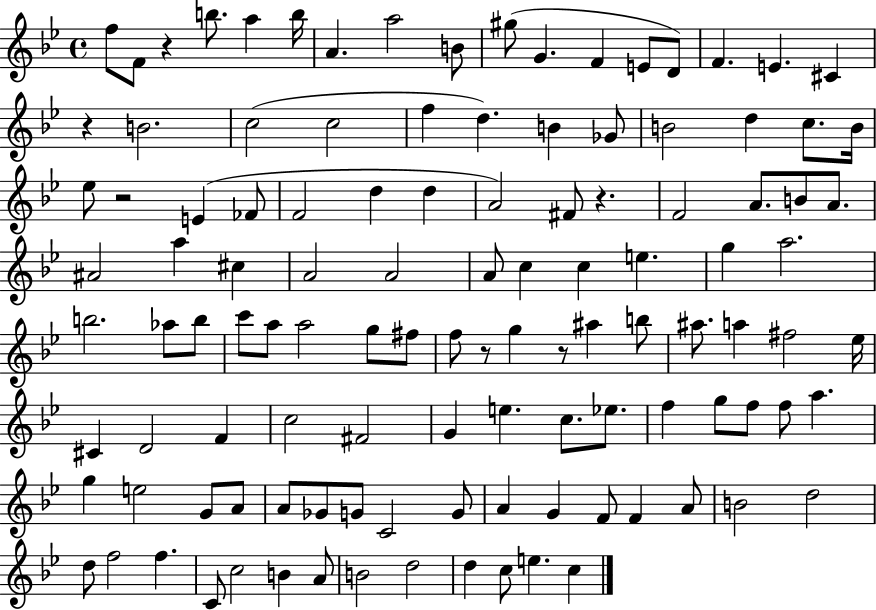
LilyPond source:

{
  \clef treble
  \time 4/4
  \defaultTimeSignature
  \key bes \major
  f''8 f'8 r4 b''8. a''4 b''16 | a'4. a''2 b'8 | gis''8( g'4. f'4 e'8 d'8) | f'4. e'4. cis'4 | \break r4 b'2. | c''2( c''2 | f''4 d''4.) b'4 ges'8 | b'2 d''4 c''8. b'16 | \break ees''8 r2 e'4( fes'8 | f'2 d''4 d''4 | a'2) fis'8 r4. | f'2 a'8. b'8 a'8. | \break ais'2 a''4 cis''4 | a'2 a'2 | a'8 c''4 c''4 e''4. | g''4 a''2. | \break b''2. aes''8 b''8 | c'''8 a''8 a''2 g''8 fis''8 | f''8 r8 g''4 r8 ais''4 b''8 | ais''8. a''4 fis''2 ees''16 | \break cis'4 d'2 f'4 | c''2 fis'2 | g'4 e''4. c''8. ees''8. | f''4 g''8 f''8 f''8 a''4. | \break g''4 e''2 g'8 a'8 | a'8 ges'8 g'8 c'2 g'8 | a'4 g'4 f'8 f'4 a'8 | b'2 d''2 | \break d''8 f''2 f''4. | c'8 c''2 b'4 a'8 | b'2 d''2 | d''4 c''8 e''4. c''4 | \break \bar "|."
}